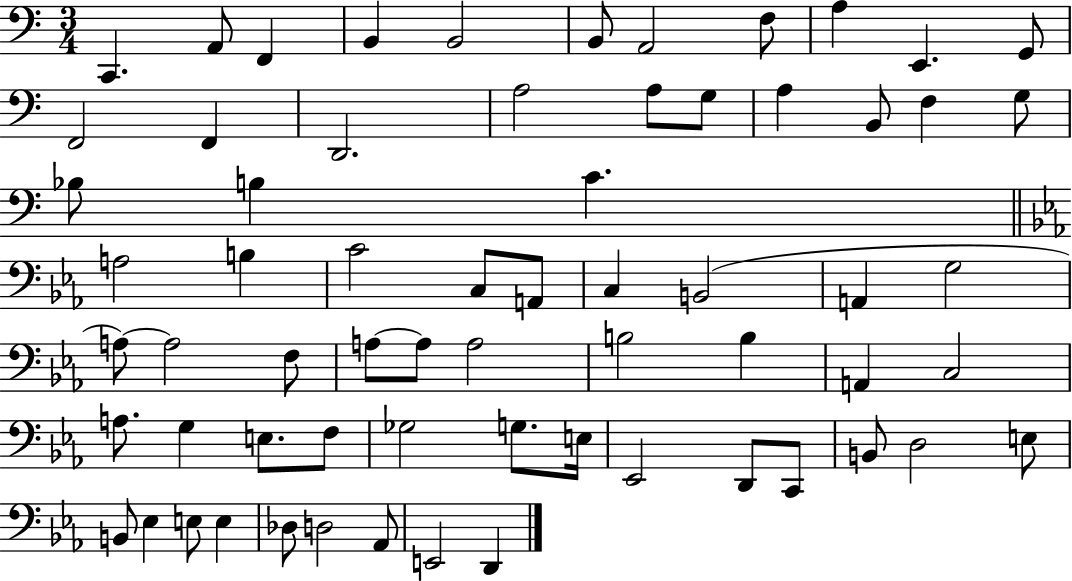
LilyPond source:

{
  \clef bass
  \numericTimeSignature
  \time 3/4
  \key c \major
  c,4. a,8 f,4 | b,4 b,2 | b,8 a,2 f8 | a4 e,4. g,8 | \break f,2 f,4 | d,2. | a2 a8 g8 | a4 b,8 f4 g8 | \break bes8 b4 c'4. | \bar "||" \break \key ees \major a2 b4 | c'2 c8 a,8 | c4 b,2( | a,4 g2 | \break a8~) a2 f8 | a8~ a8 a2 | b2 b4 | a,4 c2 | \break a8. g4 e8. f8 | ges2 g8. e16 | ees,2 d,8 c,8 | b,8 d2 e8 | \break b,8 ees4 e8 e4 | des8 d2 aes,8 | e,2 d,4 | \bar "|."
}